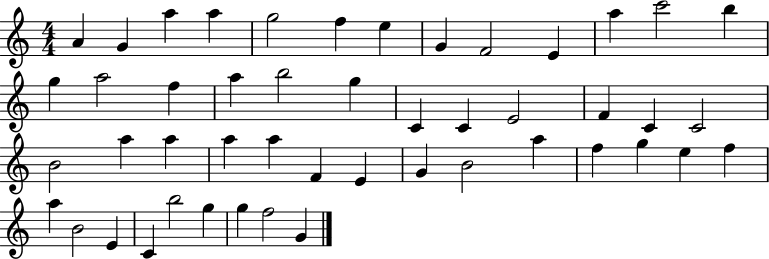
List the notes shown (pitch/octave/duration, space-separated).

A4/q G4/q A5/q A5/q G5/h F5/q E5/q G4/q F4/h E4/q A5/q C6/h B5/q G5/q A5/h F5/q A5/q B5/h G5/q C4/q C4/q E4/h F4/q C4/q C4/h B4/h A5/q A5/q A5/q A5/q F4/q E4/q G4/q B4/h A5/q F5/q G5/q E5/q F5/q A5/q B4/h E4/q C4/q B5/h G5/q G5/q F5/h G4/q